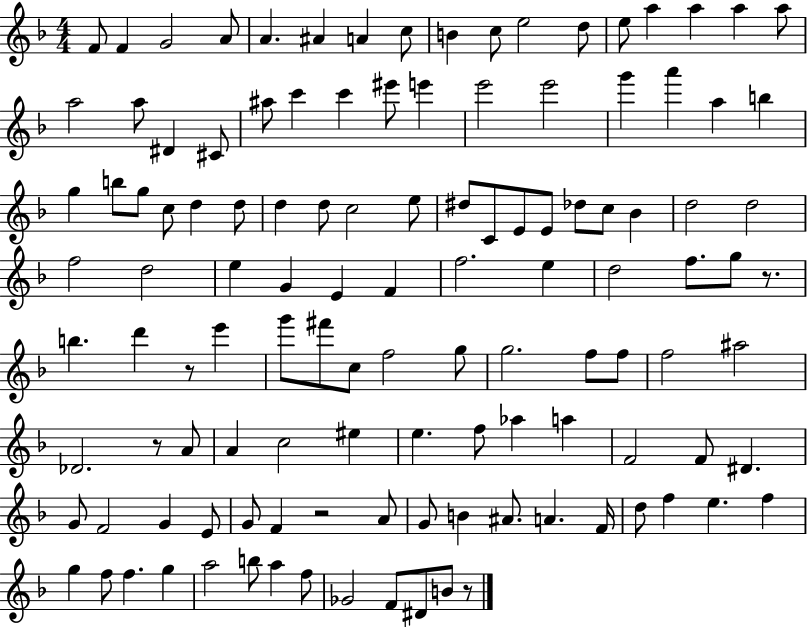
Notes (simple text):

F4/e F4/q G4/h A4/e A4/q. A#4/q A4/q C5/e B4/q C5/e E5/h D5/e E5/e A5/q A5/q A5/q A5/e A5/h A5/e D#4/q C#4/e A#5/e C6/q C6/q E#6/e E6/q E6/h E6/h G6/q A6/q A5/q B5/q G5/q B5/e G5/e C5/e D5/q D5/e D5/q D5/e C5/h E5/e D#5/e C4/e E4/e E4/e Db5/e C5/e Bb4/q D5/h D5/h F5/h D5/h E5/q G4/q E4/q F4/q F5/h. E5/q D5/h F5/e. G5/e R/e. B5/q. D6/q R/e E6/q G6/e F#6/e C5/e F5/h G5/e G5/h. F5/e F5/e F5/h A#5/h Db4/h. R/e A4/e A4/q C5/h E#5/q E5/q. F5/e Ab5/q A5/q F4/h F4/e D#4/q. G4/e F4/h G4/q E4/e G4/e F4/q R/h A4/e G4/e B4/q A#4/e. A4/q. F4/s D5/e F5/q E5/q. F5/q G5/q F5/e F5/q. G5/q A5/h B5/e A5/q F5/e Gb4/h F4/e D#4/e B4/e R/e